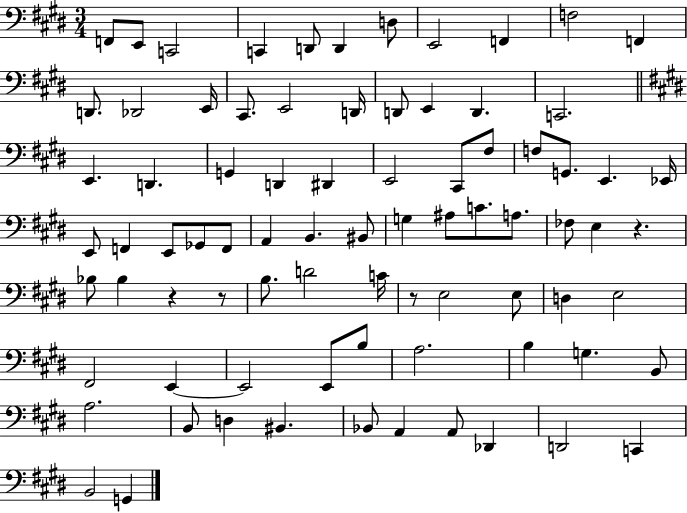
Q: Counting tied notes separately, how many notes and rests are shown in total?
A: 81